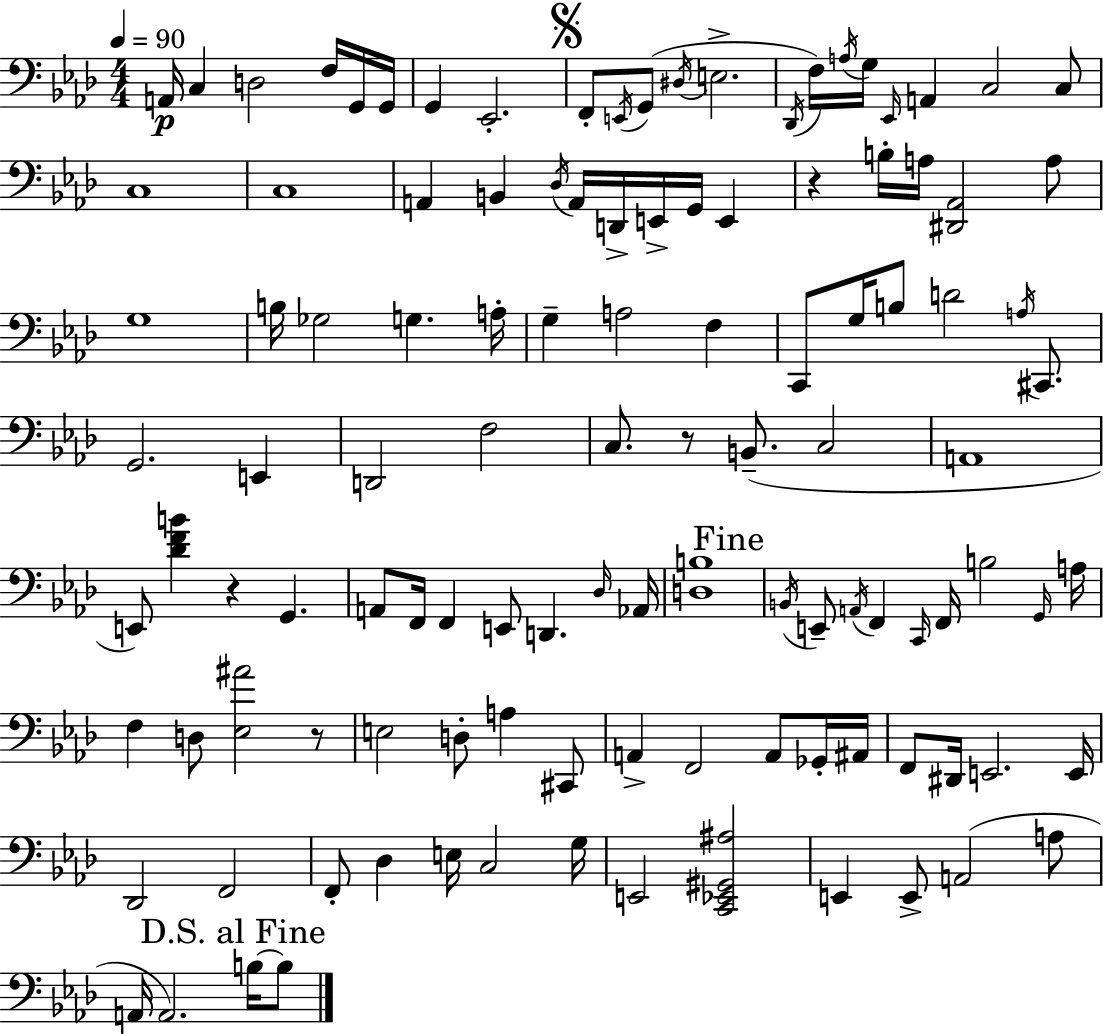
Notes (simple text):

A2/s C3/q D3/h F3/s G2/s G2/s G2/q Eb2/h. F2/e {E2/s} G2/e {D#3/s} E3/h. {Db2/s} F3/s {A3/s} G3/s {Eb2/s} A2/q C3/h C3/e C3/w C3/w A2/q B2/q {Db3/s} A2/s D2/s E2/s G2/s E2/q R/q B3/s A3/s [D#2,Ab2]/h A3/e G3/w B3/s Gb3/h G3/q. A3/s G3/q A3/h F3/q C2/e G3/s B3/e D4/h {A3/s} C#2/e. G2/h. E2/q D2/h F3/h C3/e. R/e B2/e. C3/h A2/w E2/e [Db4,F4,B4]/q R/q G2/q. A2/e F2/s F2/q E2/e D2/q. {Db3/s} Ab2/s [D3,B3]/w {B2/s} E2/e {A2/s} F2/q {C2/s} F2/s B3/h {G2/s} A3/s F3/q D3/e [Eb3,A#4]/h R/e E3/h D3/e A3/q C#2/e A2/q F2/h A2/e Gb2/s A#2/s F2/e D#2/s E2/h. E2/s Db2/h F2/h F2/e Db3/q E3/s C3/h G3/s E2/h [C2,Eb2,G#2,A#3]/h E2/q E2/e A2/h A3/e A2/s A2/h. B3/s B3/e